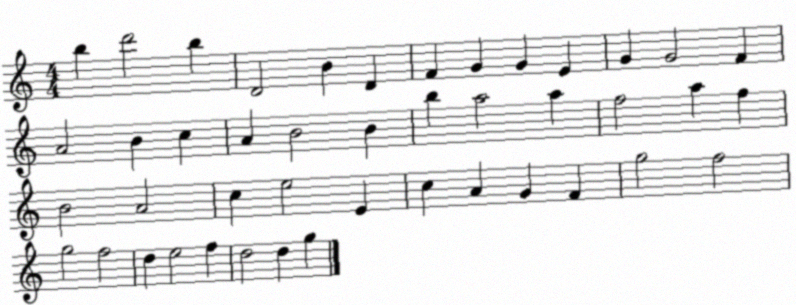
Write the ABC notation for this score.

X:1
T:
M:4/4
L:1/8
K:C
b2 d'4 b2 | D4 B2 D2 | F2 G2 G2 E2 | G2 G4 F2 |
A4 B2 c2 | A2 B4 B2 | b2 a4 a2 | f4 a2 f2 |
B4 A4 | c2 e4 E2 | c2 A2 G2 F2 | g4 f4 |
g4 f4 | d2 e4 f2 | d4 d2 g2 |]